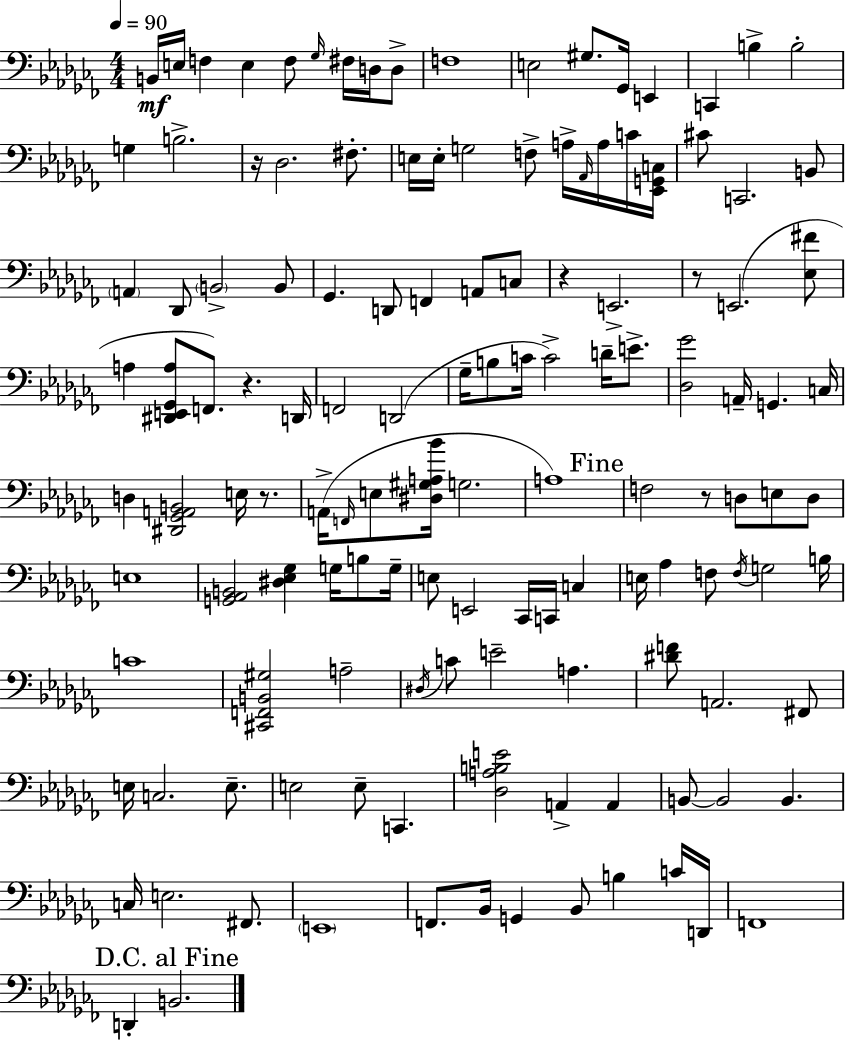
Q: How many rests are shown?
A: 6